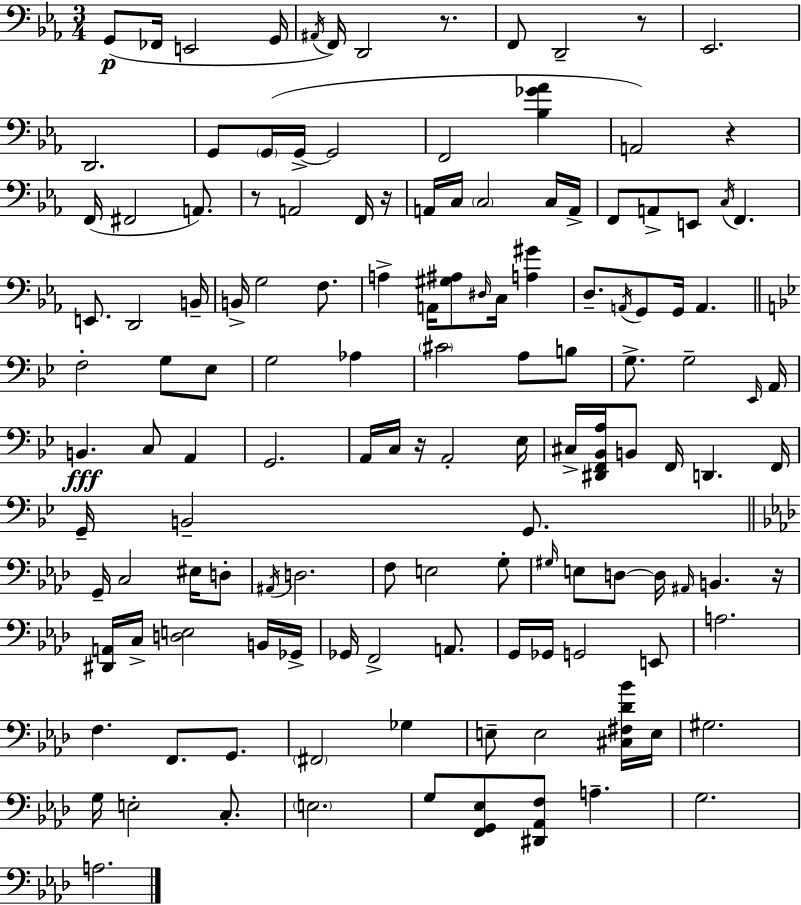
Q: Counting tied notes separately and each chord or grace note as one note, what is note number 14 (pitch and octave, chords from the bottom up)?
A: G2